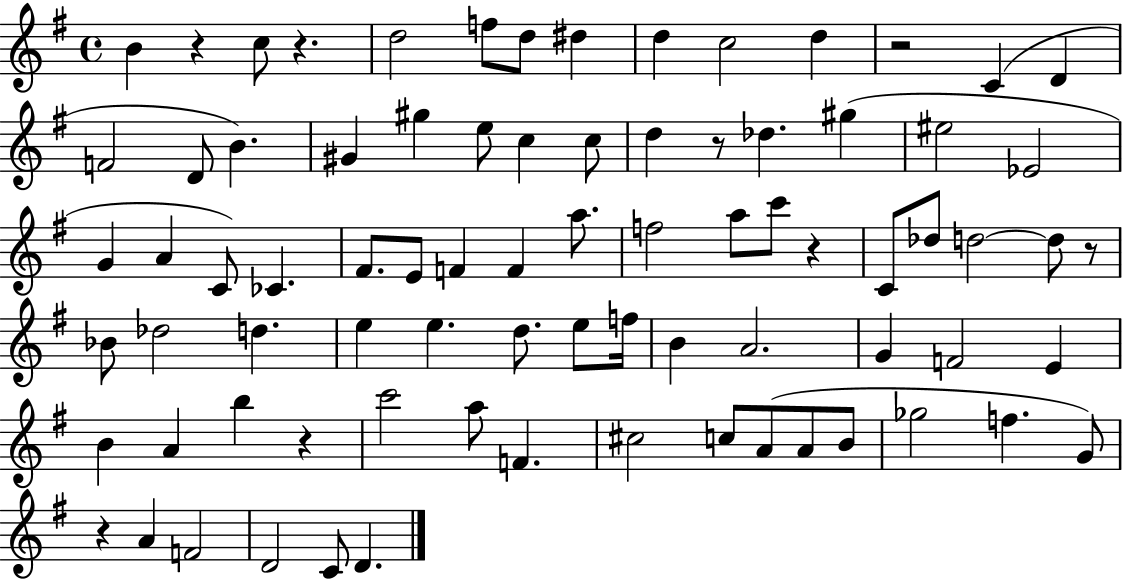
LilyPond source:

{
  \clef treble
  \time 4/4
  \defaultTimeSignature
  \key g \major
  b'4 r4 c''8 r4. | d''2 f''8 d''8 dis''4 | d''4 c''2 d''4 | r2 c'4( d'4 | \break f'2 d'8 b'4.) | gis'4 gis''4 e''8 c''4 c''8 | d''4 r8 des''4. gis''4( | eis''2 ees'2 | \break g'4 a'4 c'8) ces'4. | fis'8. e'8 f'4 f'4 a''8. | f''2 a''8 c'''8 r4 | c'8 des''8 d''2~ d''8 r8 | \break bes'8 des''2 d''4. | e''4 e''4. d''8. e''8 f''16 | b'4 a'2. | g'4 f'2 e'4 | \break b'4 a'4 b''4 r4 | c'''2 a''8 f'4. | cis''2 c''8 a'8( a'8 b'8 | ges''2 f''4. g'8) | \break r4 a'4 f'2 | d'2 c'8 d'4. | \bar "|."
}